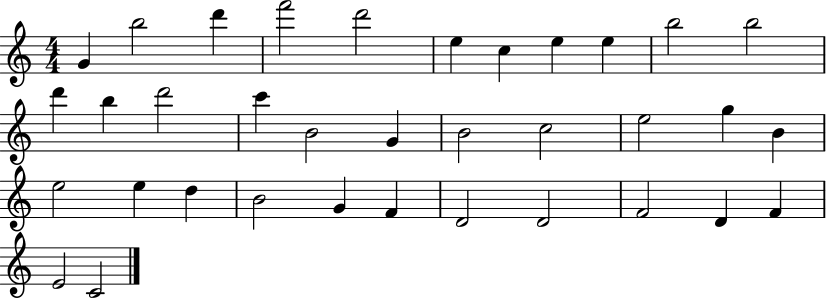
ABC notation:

X:1
T:
M:4/4
L:1/8
K:C
G2 b4 d'2 | f'4 d'4 | e2 c2 e2 e2 | b4 b4 |
d'2 b2 d'4 | c'2 B4 G2 | B4 c4 | e4 g2 B2 |
e4 e2 d2 | B4 G2 F2 | D4 D4 | F4 D2 F2 |
E4 C4 |]